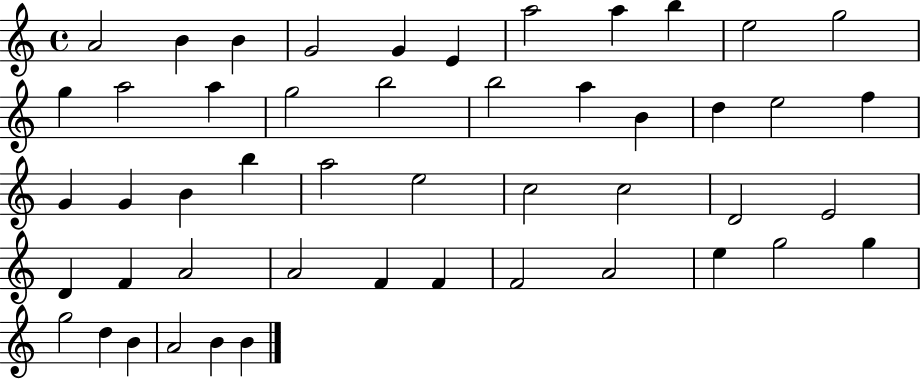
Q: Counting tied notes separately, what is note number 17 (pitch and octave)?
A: B5